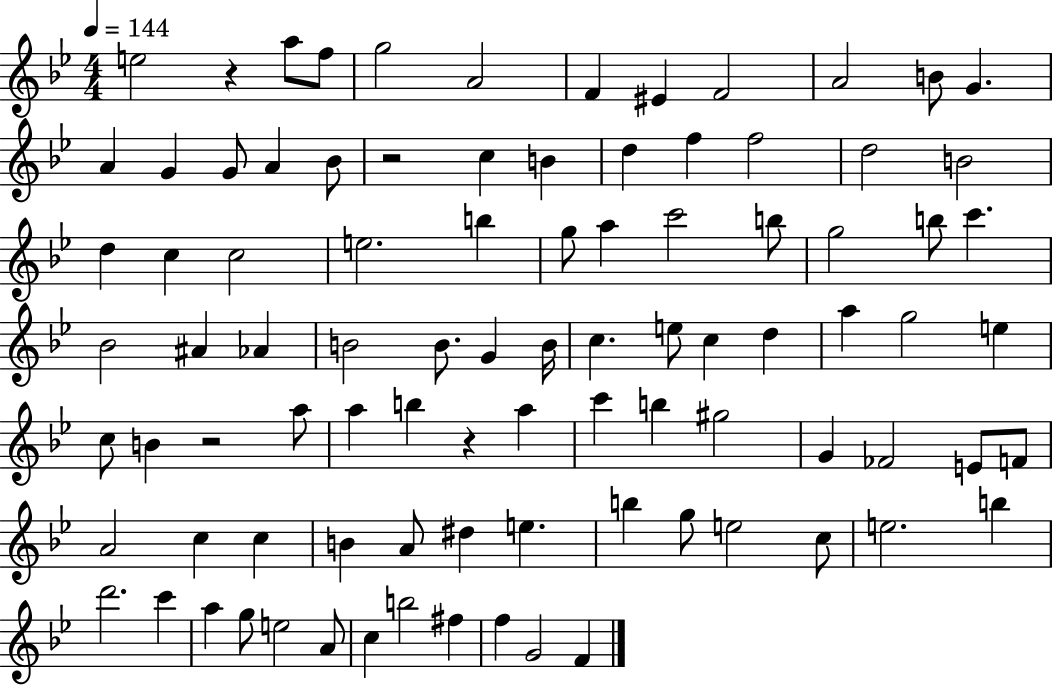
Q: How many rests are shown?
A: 4